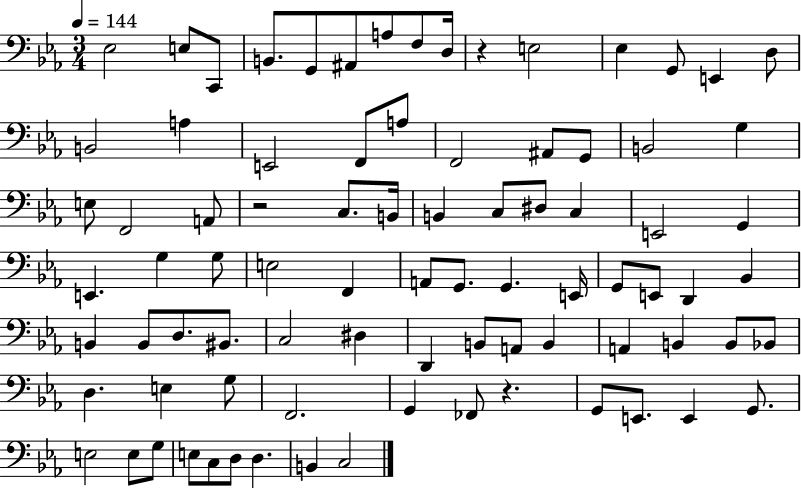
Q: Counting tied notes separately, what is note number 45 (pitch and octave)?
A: G2